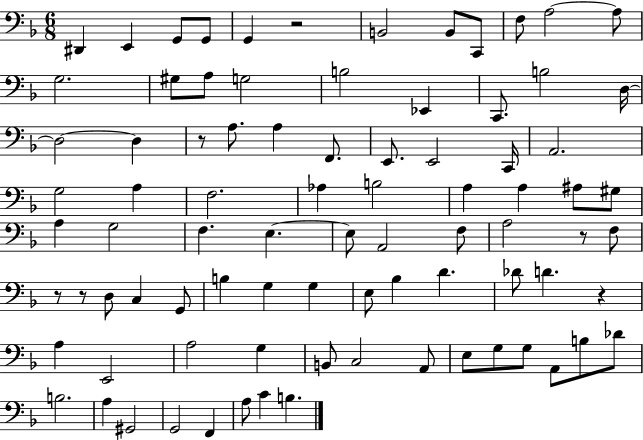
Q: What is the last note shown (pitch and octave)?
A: B3